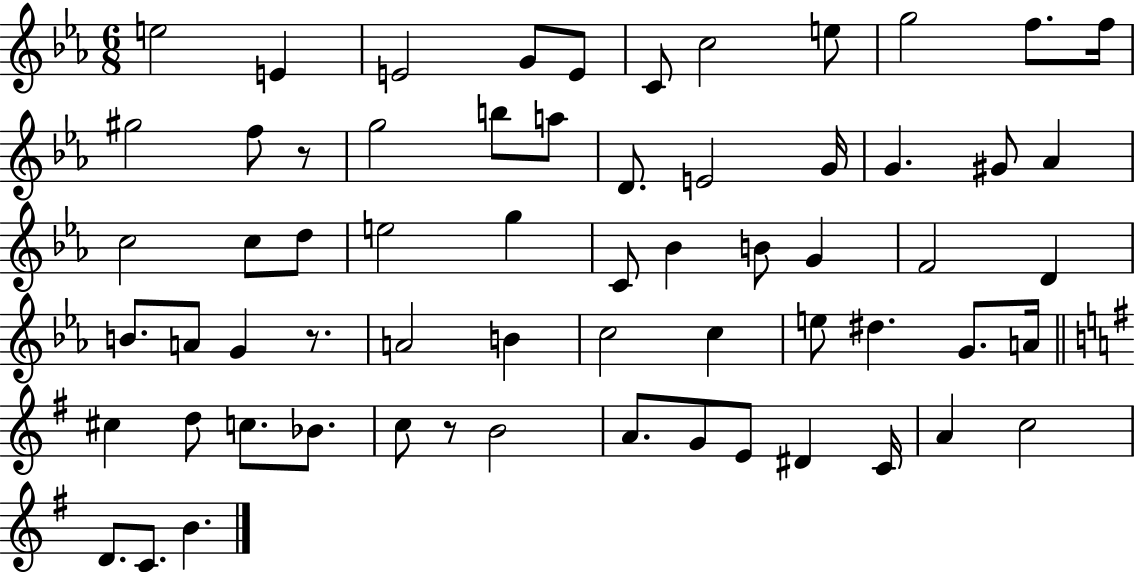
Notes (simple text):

E5/h E4/q E4/h G4/e E4/e C4/e C5/h E5/e G5/h F5/e. F5/s G#5/h F5/e R/e G5/h B5/e A5/e D4/e. E4/h G4/s G4/q. G#4/e Ab4/q C5/h C5/e D5/e E5/h G5/q C4/e Bb4/q B4/e G4/q F4/h D4/q B4/e. A4/e G4/q R/e. A4/h B4/q C5/h C5/q E5/e D#5/q. G4/e. A4/s C#5/q D5/e C5/e. Bb4/e. C5/e R/e B4/h A4/e. G4/e E4/e D#4/q C4/s A4/q C5/h D4/e. C4/e. B4/q.